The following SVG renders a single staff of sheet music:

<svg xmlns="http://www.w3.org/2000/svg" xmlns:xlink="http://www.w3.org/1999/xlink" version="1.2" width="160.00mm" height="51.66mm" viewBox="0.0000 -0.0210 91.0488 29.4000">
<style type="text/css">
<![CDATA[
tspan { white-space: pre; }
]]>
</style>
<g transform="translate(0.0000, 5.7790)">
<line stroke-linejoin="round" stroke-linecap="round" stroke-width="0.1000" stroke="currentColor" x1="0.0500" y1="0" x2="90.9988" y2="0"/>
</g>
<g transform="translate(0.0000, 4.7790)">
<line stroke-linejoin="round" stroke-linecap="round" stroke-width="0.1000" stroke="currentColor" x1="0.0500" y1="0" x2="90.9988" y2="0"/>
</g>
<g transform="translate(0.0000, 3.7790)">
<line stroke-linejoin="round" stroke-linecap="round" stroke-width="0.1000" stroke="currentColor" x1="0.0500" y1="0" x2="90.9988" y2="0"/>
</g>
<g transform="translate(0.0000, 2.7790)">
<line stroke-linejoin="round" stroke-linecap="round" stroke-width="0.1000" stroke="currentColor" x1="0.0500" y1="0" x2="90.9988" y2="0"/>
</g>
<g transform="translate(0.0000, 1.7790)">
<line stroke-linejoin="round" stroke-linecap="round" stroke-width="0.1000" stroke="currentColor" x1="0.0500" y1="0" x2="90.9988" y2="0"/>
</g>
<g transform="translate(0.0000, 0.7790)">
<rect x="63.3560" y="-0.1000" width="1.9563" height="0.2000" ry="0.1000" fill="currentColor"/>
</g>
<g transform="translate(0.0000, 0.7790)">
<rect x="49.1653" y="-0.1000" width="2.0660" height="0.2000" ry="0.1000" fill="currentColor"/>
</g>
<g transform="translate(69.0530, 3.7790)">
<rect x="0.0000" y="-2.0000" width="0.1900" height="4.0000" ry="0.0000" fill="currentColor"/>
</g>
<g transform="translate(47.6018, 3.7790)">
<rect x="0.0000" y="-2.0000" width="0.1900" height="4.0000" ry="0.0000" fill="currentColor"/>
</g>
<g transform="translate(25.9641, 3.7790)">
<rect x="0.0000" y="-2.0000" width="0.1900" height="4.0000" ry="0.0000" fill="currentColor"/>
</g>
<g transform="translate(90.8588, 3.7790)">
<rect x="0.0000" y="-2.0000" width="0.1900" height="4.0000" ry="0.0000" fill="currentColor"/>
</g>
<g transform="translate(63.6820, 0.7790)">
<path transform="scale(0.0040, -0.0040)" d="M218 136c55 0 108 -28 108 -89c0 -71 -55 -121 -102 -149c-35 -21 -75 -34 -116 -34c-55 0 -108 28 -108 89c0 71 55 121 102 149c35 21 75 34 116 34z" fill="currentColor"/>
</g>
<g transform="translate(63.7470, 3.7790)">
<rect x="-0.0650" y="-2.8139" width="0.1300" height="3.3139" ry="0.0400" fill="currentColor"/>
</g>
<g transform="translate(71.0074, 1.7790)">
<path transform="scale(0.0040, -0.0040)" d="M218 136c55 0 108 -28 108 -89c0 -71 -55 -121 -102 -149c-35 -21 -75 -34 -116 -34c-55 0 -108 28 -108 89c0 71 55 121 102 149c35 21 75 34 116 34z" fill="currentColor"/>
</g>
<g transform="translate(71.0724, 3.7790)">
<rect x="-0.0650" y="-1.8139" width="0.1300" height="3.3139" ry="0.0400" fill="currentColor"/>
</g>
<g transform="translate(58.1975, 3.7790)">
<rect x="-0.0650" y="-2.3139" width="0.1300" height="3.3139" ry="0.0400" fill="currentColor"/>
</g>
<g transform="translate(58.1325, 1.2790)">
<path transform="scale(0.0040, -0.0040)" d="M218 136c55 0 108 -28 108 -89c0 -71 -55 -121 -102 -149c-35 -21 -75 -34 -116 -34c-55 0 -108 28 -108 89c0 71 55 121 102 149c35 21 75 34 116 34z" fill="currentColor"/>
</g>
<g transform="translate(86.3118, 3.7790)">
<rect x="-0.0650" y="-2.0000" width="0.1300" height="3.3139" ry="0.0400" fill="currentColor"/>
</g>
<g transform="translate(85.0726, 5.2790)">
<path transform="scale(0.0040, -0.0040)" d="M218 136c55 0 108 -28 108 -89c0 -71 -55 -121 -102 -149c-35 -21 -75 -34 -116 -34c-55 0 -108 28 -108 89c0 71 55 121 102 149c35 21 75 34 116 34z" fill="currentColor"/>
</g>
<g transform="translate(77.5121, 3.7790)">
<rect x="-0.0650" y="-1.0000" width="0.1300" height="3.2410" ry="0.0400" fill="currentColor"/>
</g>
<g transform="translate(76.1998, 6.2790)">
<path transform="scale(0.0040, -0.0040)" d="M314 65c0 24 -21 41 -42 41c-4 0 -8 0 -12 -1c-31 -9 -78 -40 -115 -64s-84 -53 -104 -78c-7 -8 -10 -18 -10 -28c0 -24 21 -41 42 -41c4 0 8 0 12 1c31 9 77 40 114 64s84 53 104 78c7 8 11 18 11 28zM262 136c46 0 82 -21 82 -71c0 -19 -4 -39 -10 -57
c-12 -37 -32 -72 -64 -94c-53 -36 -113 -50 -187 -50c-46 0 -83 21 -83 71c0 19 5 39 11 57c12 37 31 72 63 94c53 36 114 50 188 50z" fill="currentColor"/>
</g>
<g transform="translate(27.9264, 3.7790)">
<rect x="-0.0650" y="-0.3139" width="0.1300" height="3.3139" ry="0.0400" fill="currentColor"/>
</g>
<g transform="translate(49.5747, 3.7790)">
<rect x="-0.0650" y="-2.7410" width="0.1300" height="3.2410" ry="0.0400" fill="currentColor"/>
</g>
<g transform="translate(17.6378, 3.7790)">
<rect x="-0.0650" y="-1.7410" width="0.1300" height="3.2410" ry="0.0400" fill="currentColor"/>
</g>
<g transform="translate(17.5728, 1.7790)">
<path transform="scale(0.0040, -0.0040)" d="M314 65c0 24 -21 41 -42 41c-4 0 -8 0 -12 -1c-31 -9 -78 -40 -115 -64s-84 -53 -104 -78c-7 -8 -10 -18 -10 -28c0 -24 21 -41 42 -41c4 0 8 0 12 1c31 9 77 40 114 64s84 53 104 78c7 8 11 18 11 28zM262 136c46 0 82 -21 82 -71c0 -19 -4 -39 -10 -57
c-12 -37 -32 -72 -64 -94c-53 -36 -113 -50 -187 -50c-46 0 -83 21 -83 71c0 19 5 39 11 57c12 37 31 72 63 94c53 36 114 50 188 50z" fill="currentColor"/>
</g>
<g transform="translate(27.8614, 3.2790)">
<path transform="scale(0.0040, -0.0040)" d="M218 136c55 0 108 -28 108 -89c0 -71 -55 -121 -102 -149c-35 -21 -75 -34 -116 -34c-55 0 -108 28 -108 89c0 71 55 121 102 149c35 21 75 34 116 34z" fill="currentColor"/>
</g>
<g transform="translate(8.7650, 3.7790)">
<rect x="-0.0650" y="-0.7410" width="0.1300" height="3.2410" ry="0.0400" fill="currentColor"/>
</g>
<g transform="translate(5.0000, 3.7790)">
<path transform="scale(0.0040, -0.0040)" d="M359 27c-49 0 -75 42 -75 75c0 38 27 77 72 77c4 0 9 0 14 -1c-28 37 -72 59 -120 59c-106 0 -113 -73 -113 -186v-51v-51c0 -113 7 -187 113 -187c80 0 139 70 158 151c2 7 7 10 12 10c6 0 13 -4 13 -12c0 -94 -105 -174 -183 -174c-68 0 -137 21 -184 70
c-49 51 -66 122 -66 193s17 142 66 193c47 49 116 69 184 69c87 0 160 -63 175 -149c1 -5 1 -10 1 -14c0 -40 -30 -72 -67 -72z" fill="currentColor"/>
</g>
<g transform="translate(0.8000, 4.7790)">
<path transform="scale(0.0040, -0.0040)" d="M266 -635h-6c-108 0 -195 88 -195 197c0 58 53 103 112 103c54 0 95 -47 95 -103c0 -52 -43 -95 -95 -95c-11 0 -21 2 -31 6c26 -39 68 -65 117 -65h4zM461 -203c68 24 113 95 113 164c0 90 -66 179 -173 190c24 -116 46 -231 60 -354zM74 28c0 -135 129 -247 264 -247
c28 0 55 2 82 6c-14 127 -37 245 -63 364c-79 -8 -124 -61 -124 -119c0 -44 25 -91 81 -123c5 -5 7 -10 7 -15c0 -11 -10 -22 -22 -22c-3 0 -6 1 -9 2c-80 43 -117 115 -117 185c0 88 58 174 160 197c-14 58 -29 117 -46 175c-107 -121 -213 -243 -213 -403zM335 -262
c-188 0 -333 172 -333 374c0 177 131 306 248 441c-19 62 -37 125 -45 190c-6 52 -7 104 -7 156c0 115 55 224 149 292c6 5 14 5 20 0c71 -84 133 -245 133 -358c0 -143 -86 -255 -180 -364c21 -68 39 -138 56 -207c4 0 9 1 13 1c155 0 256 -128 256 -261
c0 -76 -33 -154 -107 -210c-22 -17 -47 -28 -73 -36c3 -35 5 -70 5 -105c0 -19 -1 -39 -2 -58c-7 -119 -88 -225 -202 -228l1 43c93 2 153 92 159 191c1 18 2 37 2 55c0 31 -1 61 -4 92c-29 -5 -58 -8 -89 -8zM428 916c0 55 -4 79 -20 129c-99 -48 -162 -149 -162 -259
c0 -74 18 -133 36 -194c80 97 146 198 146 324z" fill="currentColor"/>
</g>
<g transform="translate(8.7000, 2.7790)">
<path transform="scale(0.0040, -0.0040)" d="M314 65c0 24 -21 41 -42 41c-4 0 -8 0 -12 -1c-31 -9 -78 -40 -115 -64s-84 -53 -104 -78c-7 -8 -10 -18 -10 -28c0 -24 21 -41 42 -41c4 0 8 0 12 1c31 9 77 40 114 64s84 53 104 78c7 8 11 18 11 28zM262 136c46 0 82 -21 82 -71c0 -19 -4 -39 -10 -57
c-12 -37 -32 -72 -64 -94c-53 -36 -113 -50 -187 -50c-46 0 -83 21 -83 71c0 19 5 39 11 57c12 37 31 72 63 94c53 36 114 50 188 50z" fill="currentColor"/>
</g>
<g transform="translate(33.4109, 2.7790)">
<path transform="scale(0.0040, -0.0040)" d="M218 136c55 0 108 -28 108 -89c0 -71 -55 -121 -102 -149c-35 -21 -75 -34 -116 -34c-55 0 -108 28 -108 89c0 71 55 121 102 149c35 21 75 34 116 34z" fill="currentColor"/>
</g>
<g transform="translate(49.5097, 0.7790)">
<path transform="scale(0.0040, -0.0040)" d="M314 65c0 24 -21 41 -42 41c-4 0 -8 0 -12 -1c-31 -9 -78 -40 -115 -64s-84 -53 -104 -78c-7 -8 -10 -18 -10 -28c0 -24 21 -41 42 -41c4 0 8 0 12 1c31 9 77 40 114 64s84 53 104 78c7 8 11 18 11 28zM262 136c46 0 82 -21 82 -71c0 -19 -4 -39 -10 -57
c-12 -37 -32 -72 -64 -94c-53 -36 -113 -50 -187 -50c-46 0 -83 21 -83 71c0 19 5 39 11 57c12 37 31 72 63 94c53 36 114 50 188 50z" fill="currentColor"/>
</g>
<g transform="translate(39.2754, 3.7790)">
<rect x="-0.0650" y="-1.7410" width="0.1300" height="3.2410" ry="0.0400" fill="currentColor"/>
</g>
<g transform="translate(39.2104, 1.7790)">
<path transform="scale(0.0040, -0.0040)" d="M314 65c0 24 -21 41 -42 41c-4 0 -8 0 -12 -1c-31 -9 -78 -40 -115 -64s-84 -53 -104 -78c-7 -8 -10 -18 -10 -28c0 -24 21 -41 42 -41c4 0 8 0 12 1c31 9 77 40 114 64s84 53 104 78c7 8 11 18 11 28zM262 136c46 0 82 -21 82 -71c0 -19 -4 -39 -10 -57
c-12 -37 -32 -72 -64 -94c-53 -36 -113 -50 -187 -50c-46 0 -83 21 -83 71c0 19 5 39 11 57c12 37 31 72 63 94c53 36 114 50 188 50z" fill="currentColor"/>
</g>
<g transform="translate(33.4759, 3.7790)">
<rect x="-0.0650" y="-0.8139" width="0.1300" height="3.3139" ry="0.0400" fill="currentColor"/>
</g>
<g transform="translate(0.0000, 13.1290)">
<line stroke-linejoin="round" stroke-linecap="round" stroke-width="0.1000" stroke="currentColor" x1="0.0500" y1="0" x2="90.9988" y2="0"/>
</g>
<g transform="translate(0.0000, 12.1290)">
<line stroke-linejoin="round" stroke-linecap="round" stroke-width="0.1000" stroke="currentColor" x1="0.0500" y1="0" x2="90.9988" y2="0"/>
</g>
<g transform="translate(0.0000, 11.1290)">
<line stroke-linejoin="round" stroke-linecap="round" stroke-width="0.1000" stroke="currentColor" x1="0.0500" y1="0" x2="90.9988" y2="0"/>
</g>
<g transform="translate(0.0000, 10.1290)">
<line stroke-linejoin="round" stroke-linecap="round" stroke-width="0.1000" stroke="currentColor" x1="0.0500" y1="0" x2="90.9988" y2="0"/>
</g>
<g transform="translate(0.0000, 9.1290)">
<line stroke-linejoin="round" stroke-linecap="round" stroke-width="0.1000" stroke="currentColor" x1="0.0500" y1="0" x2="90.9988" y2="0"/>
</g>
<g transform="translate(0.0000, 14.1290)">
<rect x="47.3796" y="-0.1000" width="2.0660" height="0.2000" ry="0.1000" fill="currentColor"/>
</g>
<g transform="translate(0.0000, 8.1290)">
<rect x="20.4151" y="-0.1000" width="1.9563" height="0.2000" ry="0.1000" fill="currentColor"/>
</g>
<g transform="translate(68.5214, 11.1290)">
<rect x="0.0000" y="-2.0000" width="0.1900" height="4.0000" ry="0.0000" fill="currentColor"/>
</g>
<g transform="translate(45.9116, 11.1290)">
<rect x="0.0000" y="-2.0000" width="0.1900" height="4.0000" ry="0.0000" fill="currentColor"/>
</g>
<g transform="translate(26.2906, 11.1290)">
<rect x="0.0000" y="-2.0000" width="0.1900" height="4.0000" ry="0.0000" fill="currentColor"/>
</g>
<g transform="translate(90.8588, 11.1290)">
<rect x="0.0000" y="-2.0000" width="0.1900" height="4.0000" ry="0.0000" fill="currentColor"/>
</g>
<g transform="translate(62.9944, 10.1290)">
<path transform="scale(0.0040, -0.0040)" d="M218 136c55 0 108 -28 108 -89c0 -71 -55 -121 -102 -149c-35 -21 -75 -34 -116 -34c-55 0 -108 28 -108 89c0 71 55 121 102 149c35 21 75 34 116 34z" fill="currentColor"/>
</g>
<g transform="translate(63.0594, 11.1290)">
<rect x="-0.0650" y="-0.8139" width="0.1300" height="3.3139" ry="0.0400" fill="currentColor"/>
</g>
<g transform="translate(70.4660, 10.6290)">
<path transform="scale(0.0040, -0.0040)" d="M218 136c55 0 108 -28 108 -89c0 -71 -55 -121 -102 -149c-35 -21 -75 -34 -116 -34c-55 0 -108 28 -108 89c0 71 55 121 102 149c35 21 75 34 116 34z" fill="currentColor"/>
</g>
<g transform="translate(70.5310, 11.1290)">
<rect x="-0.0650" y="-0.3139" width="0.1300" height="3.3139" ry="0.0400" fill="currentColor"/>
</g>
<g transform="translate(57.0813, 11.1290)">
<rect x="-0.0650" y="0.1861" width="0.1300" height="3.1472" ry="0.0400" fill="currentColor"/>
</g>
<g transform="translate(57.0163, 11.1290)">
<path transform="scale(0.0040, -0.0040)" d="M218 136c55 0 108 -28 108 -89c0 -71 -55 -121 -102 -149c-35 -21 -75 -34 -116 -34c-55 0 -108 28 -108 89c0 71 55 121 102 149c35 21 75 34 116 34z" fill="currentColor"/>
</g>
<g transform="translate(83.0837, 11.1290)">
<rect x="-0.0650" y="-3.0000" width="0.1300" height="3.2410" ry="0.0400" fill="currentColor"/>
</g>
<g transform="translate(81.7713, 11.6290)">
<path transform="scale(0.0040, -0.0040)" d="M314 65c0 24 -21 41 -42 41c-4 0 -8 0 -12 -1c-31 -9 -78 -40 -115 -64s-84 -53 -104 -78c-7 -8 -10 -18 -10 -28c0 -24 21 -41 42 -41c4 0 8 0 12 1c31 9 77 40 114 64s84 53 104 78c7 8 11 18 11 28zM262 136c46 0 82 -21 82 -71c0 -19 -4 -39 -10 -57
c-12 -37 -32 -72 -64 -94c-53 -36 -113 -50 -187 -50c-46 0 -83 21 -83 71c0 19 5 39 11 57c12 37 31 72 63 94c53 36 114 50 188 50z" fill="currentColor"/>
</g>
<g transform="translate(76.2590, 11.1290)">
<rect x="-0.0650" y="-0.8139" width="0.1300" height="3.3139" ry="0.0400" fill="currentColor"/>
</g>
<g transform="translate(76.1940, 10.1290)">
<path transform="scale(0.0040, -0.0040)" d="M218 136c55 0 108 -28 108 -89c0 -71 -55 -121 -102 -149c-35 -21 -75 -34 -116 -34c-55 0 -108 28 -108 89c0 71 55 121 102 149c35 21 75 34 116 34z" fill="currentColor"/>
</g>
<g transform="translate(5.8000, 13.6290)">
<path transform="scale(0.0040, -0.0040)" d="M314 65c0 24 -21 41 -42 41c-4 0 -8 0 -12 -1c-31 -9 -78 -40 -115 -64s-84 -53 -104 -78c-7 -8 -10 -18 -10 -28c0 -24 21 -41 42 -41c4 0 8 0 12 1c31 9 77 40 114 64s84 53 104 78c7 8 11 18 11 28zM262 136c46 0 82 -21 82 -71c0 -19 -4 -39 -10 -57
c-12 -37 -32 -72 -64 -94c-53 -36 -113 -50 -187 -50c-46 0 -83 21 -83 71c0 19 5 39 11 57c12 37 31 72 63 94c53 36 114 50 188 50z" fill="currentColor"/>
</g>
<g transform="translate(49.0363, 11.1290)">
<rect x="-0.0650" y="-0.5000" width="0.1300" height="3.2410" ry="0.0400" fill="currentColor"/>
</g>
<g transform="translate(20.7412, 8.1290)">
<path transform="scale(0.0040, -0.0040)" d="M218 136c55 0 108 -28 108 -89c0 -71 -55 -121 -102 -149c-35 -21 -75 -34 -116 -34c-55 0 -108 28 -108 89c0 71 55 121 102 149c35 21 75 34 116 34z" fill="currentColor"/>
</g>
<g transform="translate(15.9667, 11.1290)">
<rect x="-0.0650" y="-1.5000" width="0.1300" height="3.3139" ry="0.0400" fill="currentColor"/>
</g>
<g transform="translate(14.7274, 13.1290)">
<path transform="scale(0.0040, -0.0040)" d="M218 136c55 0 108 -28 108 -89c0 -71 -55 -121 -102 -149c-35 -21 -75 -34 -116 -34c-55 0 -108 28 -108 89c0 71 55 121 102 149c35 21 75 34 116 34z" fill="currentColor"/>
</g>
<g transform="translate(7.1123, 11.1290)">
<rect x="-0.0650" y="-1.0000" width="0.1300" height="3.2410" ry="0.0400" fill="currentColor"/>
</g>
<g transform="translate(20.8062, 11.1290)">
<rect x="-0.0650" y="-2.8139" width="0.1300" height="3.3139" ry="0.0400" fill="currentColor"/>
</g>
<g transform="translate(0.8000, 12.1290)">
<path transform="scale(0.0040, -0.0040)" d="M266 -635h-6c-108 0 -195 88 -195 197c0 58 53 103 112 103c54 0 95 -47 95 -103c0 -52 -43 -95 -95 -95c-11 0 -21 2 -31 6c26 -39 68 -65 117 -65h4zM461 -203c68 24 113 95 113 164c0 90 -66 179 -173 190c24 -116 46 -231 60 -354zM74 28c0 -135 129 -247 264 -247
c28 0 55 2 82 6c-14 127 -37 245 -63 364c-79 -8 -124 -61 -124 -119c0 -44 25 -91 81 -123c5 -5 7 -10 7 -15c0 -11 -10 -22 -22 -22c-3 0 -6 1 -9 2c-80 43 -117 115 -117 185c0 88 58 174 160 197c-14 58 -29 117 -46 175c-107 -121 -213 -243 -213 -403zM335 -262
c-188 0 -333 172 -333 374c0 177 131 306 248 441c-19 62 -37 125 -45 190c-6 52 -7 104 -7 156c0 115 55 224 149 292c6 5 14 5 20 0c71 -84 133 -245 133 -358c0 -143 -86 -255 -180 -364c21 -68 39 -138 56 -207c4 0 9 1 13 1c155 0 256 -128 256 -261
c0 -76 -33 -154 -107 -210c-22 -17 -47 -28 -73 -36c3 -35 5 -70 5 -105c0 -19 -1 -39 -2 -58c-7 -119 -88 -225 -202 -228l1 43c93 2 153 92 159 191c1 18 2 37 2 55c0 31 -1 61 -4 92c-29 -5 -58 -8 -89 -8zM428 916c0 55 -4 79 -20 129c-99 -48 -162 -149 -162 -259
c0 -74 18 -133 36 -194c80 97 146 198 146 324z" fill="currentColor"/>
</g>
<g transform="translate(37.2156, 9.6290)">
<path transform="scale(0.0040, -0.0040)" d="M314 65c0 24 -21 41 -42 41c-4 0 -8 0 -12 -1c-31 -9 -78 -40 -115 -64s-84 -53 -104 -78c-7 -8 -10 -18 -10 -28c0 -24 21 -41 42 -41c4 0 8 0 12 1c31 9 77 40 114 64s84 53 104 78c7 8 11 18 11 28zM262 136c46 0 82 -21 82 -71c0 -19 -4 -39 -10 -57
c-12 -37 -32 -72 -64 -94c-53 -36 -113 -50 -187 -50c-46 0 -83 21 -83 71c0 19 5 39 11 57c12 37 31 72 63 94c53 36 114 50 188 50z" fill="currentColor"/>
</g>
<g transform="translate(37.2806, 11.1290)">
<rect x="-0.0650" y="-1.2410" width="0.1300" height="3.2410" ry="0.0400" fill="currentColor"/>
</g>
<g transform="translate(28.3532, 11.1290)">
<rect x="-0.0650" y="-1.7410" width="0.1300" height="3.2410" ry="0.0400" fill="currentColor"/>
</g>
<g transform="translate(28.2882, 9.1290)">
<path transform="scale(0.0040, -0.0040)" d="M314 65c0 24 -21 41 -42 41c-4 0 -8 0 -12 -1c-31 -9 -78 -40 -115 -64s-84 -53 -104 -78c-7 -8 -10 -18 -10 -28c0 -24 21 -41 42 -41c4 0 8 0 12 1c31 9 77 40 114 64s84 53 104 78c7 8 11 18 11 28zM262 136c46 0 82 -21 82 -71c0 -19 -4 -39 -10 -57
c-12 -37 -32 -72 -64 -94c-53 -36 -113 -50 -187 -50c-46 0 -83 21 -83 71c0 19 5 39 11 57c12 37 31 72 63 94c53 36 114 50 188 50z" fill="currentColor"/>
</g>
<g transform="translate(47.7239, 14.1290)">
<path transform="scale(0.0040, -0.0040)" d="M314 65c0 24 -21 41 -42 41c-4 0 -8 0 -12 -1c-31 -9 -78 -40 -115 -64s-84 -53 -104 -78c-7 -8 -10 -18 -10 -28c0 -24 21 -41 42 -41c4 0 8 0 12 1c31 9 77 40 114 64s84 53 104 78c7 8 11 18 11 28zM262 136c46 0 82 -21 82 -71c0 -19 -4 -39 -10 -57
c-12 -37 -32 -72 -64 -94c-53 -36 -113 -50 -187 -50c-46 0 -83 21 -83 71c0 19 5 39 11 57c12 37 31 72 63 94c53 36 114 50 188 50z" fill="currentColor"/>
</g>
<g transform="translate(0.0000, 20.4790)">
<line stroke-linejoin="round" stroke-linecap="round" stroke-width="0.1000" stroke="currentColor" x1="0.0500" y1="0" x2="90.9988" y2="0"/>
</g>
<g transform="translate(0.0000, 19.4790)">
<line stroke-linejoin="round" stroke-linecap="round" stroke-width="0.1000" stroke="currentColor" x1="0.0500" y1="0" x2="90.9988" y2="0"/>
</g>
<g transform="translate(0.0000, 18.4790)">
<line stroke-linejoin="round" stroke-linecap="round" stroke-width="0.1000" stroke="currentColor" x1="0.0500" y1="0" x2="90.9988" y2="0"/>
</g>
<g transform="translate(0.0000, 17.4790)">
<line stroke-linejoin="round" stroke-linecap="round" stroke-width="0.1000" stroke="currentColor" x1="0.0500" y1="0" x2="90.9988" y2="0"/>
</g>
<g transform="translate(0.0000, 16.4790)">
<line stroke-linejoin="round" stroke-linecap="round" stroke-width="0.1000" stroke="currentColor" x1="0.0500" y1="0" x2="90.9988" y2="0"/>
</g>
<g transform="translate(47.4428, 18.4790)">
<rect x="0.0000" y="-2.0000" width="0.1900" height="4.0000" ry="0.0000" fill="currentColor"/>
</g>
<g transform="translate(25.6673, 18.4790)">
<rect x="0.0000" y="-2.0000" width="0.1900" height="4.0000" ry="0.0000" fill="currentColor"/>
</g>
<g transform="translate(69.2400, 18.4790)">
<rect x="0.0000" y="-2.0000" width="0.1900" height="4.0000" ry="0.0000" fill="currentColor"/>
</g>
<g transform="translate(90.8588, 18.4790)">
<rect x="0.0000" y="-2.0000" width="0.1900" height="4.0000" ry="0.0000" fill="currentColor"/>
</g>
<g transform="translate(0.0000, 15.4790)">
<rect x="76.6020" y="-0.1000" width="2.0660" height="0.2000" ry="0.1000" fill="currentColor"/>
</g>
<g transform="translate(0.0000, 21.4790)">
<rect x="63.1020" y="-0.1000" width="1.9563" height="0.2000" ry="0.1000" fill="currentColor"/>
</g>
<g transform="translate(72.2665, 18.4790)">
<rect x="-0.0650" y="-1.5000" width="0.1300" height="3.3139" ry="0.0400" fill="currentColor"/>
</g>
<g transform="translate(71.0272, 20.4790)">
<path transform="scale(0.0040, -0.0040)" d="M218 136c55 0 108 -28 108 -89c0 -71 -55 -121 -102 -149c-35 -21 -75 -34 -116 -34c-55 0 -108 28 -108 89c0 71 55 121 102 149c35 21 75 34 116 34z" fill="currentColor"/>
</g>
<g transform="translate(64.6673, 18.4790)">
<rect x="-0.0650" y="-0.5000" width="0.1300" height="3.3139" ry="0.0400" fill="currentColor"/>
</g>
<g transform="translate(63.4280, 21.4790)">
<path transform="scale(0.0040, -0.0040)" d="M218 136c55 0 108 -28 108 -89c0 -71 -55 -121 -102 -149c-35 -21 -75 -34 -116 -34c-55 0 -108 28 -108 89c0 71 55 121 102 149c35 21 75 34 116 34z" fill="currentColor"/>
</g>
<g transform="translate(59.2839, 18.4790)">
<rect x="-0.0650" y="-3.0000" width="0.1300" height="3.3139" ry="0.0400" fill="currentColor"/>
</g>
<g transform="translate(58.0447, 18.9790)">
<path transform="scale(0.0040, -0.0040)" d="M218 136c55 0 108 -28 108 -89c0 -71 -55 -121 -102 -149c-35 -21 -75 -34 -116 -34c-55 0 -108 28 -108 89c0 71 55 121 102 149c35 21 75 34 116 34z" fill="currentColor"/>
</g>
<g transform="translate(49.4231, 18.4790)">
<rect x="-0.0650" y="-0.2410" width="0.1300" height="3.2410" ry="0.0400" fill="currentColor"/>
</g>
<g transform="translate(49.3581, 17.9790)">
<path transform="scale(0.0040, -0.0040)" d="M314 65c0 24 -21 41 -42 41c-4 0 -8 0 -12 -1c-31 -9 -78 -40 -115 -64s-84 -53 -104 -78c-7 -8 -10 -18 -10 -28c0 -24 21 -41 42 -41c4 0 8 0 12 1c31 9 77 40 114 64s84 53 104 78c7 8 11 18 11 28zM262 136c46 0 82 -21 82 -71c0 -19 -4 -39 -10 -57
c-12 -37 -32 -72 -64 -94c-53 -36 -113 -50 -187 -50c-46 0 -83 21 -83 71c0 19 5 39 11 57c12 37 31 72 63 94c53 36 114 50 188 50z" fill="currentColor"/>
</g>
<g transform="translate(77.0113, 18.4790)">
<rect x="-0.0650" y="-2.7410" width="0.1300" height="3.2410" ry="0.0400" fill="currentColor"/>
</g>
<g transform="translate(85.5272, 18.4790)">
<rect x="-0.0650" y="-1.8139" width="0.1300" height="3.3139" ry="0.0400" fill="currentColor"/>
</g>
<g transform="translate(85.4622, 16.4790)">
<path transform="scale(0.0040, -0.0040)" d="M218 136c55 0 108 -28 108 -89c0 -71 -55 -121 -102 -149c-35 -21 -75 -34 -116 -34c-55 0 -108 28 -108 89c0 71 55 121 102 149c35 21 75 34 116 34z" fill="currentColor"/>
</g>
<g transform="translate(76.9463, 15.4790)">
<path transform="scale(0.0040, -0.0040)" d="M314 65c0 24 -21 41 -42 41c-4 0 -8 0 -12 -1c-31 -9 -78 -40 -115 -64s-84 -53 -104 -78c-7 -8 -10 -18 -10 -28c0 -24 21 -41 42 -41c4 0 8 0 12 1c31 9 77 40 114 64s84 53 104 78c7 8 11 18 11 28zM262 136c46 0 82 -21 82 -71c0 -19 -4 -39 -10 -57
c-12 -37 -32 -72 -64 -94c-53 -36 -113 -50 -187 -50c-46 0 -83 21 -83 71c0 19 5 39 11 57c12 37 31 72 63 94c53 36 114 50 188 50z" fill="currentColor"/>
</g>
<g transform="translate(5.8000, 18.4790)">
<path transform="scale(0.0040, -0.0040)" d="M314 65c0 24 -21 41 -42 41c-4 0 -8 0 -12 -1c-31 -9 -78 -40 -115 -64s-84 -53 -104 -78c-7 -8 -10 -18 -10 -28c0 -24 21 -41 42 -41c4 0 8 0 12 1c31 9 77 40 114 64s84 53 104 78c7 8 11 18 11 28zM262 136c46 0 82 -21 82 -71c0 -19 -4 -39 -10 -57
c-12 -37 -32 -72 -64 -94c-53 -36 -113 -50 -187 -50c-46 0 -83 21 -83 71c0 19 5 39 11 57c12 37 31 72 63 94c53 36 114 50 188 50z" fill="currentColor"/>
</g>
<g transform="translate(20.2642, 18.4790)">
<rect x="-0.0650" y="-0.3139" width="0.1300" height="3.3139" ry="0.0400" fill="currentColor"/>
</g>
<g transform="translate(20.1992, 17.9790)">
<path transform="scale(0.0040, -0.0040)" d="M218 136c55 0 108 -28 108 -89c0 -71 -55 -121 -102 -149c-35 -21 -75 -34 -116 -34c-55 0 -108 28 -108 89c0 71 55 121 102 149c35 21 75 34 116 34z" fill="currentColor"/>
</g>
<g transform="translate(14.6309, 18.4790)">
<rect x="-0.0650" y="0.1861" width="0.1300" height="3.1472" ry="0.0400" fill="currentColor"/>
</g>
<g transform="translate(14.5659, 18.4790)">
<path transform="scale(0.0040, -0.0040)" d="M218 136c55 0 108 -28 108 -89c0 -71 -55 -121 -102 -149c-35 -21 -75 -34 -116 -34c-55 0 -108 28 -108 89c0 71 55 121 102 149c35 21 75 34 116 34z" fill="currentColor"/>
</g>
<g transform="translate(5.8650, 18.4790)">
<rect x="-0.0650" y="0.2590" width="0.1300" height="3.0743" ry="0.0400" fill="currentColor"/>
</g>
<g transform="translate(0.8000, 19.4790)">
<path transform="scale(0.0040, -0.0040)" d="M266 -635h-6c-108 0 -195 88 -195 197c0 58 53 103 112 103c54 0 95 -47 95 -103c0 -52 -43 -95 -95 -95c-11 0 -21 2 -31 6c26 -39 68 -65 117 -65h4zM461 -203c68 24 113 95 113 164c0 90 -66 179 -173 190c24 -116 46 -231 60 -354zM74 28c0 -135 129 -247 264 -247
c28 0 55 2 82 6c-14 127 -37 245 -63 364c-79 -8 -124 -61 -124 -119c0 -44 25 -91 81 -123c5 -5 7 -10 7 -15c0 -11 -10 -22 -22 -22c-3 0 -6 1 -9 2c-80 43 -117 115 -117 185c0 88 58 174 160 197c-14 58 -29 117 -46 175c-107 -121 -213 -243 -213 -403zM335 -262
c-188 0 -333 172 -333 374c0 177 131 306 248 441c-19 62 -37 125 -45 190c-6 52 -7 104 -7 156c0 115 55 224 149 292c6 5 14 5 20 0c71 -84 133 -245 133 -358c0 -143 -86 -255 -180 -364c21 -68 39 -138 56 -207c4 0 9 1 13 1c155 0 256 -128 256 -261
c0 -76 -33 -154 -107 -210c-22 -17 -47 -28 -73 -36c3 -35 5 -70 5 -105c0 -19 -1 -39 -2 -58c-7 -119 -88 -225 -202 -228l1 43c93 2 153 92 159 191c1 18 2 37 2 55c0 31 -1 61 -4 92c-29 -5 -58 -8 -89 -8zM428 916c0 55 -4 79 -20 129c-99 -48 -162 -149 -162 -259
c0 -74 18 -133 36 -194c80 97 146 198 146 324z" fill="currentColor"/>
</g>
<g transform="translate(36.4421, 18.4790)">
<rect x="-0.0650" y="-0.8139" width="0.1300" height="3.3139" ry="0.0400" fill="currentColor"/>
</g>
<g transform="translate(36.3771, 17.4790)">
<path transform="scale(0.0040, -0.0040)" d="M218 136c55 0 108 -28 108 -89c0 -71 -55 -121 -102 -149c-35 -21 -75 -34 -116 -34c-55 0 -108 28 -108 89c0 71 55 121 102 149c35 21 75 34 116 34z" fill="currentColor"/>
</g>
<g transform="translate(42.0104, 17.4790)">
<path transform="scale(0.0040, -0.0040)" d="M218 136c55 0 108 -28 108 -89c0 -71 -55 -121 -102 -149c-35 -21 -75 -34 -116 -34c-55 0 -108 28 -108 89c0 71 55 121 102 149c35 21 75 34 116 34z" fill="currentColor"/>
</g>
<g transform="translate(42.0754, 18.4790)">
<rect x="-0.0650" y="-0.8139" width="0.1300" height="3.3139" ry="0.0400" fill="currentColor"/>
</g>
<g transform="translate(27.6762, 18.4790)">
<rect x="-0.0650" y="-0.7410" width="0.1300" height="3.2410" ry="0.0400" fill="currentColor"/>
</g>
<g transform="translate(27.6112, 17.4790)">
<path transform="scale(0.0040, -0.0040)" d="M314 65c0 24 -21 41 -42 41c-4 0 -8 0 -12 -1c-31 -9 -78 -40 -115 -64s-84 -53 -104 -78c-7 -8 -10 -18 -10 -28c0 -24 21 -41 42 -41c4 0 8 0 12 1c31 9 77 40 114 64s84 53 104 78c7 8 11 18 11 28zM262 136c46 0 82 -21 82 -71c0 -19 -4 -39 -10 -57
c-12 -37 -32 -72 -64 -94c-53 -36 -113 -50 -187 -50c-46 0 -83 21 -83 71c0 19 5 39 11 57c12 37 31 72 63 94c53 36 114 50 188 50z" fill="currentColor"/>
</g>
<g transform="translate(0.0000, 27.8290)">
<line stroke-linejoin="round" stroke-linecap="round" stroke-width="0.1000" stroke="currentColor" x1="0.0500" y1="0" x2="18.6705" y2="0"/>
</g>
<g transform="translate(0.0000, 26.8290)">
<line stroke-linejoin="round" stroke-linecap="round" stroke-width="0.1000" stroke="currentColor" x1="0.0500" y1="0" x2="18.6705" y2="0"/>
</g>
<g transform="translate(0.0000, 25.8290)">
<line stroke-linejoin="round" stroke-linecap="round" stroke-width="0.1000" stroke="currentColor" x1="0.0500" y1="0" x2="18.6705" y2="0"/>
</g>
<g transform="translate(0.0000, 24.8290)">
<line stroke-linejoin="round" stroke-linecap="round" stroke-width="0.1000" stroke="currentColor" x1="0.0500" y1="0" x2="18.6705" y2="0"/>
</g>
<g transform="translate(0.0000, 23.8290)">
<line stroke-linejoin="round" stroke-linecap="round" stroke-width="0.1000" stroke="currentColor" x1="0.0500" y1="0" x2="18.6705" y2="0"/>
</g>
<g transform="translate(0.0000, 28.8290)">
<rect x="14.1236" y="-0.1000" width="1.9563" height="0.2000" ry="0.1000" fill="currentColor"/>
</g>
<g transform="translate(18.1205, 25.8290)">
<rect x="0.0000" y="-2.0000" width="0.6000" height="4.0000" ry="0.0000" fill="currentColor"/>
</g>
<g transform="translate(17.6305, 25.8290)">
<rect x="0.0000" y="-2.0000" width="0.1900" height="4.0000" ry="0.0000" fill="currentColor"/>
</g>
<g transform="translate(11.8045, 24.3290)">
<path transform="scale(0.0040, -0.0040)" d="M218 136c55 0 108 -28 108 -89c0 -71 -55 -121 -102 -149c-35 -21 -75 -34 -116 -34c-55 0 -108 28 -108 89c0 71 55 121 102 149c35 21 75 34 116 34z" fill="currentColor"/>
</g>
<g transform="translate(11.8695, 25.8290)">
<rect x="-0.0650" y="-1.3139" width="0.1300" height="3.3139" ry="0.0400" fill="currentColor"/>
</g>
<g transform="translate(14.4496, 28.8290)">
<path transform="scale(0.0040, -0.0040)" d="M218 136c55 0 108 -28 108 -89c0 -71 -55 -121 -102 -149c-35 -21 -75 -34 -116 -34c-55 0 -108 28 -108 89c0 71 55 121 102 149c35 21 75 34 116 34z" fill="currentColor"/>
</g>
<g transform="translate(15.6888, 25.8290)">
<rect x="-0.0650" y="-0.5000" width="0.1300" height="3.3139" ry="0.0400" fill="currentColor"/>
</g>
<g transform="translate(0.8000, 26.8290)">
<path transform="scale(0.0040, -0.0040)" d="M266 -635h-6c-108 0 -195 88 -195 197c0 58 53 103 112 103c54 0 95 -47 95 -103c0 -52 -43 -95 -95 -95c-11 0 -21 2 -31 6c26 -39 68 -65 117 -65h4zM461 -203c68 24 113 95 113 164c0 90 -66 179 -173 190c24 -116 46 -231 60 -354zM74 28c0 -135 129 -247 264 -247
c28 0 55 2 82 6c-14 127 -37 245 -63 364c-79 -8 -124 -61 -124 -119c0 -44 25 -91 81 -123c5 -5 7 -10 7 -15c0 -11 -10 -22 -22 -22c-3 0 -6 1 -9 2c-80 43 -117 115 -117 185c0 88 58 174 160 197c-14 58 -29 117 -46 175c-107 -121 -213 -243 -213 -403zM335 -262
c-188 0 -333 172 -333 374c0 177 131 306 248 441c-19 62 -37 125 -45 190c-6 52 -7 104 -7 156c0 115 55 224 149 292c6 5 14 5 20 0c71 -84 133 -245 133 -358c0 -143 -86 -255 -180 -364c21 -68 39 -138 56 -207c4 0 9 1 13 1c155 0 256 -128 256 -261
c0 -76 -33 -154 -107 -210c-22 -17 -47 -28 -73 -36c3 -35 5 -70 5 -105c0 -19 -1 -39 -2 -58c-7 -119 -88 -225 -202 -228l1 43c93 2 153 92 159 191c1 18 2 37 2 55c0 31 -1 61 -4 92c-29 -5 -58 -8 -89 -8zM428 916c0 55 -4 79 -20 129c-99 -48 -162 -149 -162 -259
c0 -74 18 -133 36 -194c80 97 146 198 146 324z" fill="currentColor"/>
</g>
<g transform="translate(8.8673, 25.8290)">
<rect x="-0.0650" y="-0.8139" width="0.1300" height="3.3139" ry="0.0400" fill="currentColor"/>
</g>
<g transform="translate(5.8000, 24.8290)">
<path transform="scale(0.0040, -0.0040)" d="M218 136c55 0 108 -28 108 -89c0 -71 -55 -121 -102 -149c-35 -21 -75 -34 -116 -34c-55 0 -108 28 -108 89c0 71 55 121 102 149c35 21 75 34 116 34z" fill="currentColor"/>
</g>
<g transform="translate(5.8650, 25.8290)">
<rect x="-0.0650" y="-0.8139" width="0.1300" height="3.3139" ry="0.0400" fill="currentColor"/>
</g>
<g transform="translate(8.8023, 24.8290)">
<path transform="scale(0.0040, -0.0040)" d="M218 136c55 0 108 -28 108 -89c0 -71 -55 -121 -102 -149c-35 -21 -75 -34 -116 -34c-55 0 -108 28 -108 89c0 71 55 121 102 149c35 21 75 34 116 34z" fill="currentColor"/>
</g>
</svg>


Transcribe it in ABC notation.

X:1
T:
M:C
L:1/8
K:C
d4 f4 | c2 d2 f4 | a4 g2 a2 | f2 D4 F2 |
D4 E2 a2 | f4 e4 | C4 B2 d2 | c2 d2 A4 |
B4 B2 c2 | d4 d2 d2 | c4 A2 C2 | E2 a4 f2 |
d2 d2 e2 C2 |]